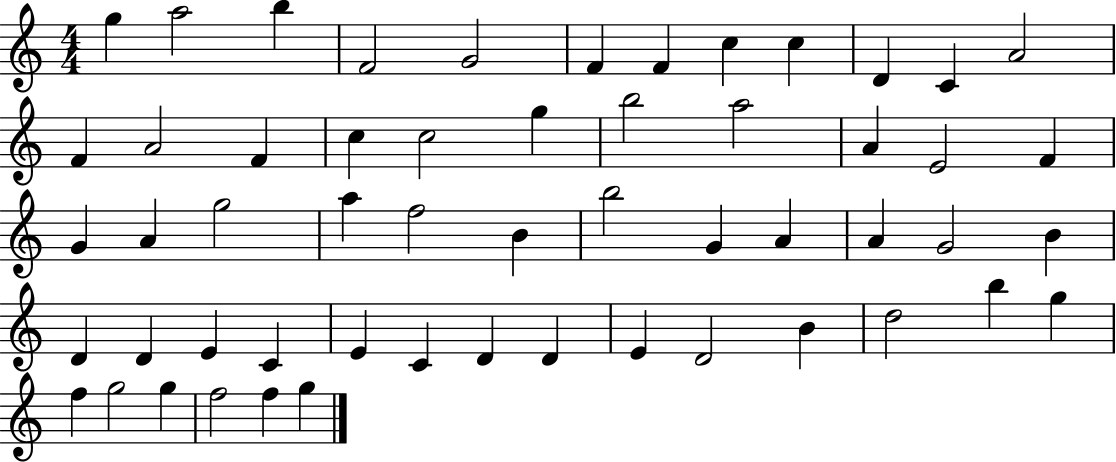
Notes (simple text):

G5/q A5/h B5/q F4/h G4/h F4/q F4/q C5/q C5/q D4/q C4/q A4/h F4/q A4/h F4/q C5/q C5/h G5/q B5/h A5/h A4/q E4/h F4/q G4/q A4/q G5/h A5/q F5/h B4/q B5/h G4/q A4/q A4/q G4/h B4/q D4/q D4/q E4/q C4/q E4/q C4/q D4/q D4/q E4/q D4/h B4/q D5/h B5/q G5/q F5/q G5/h G5/q F5/h F5/q G5/q